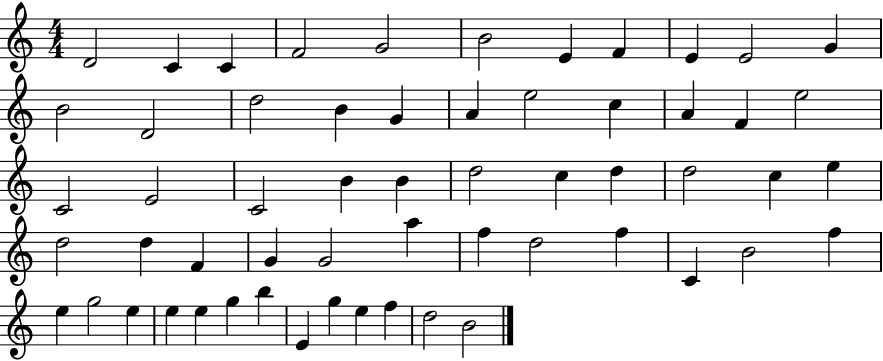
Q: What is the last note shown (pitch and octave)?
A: B4